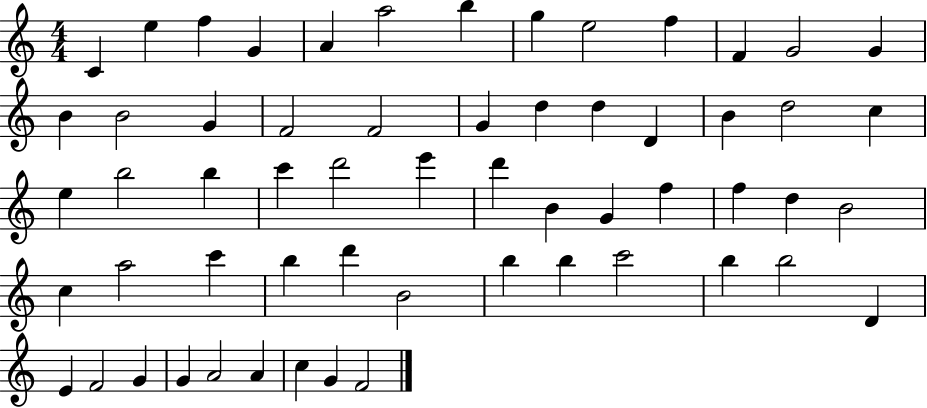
C4/q E5/q F5/q G4/q A4/q A5/h B5/q G5/q E5/h F5/q F4/q G4/h G4/q B4/q B4/h G4/q F4/h F4/h G4/q D5/q D5/q D4/q B4/q D5/h C5/q E5/q B5/h B5/q C6/q D6/h E6/q D6/q B4/q G4/q F5/q F5/q D5/q B4/h C5/q A5/h C6/q B5/q D6/q B4/h B5/q B5/q C6/h B5/q B5/h D4/q E4/q F4/h G4/q G4/q A4/h A4/q C5/q G4/q F4/h